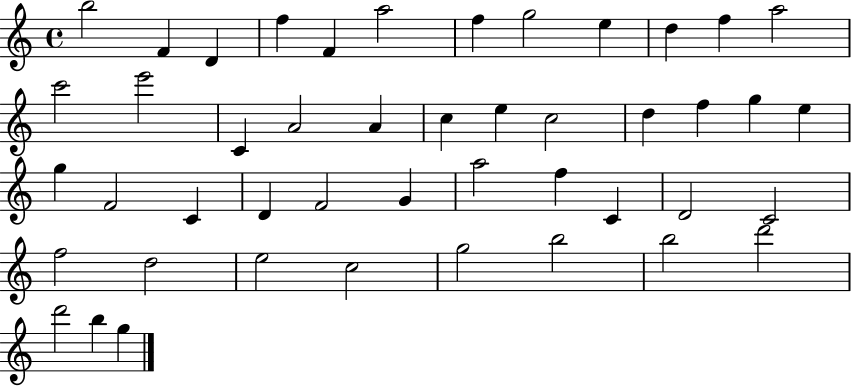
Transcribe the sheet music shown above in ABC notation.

X:1
T:
M:C
L:1/8
K:C
b4 F2 D2 | f2 F2 a4 | f2 g4 e2 | d2 f2 a4 |
c'4 e'4 | C2 A4 A2 | c2 e2 c4 | d2 f2 g2 e2 |
g2 F4 C2 | D2 F4 G2 | a4 f2 C2 | D4 C4 |
f4 d4 | e4 c4 | g4 b4 | b4 d'4 |
d'4 b2 g2 |]